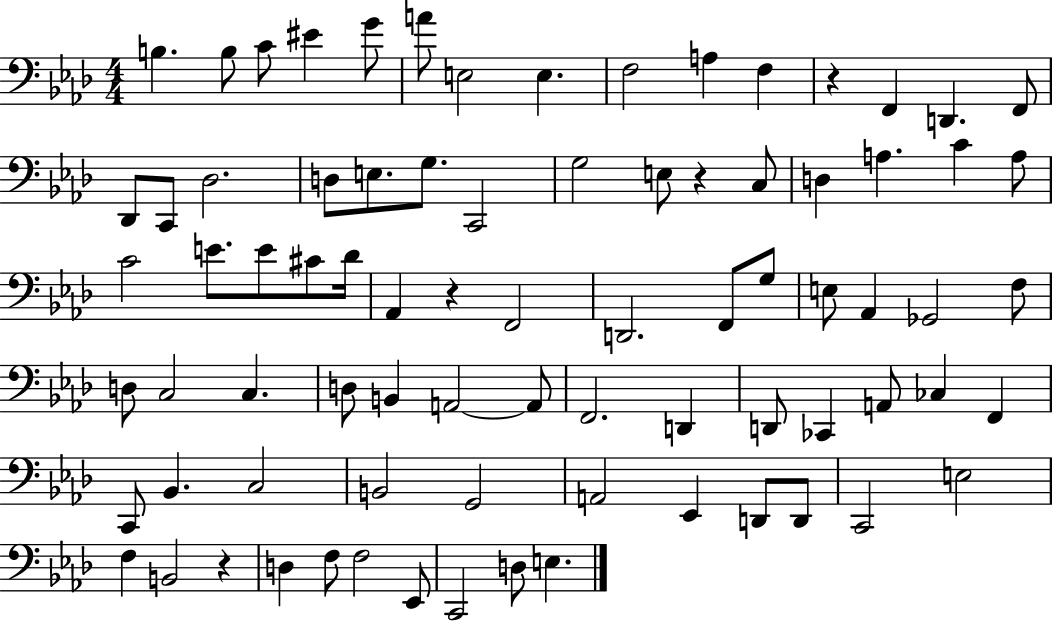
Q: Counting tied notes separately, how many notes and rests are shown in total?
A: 80